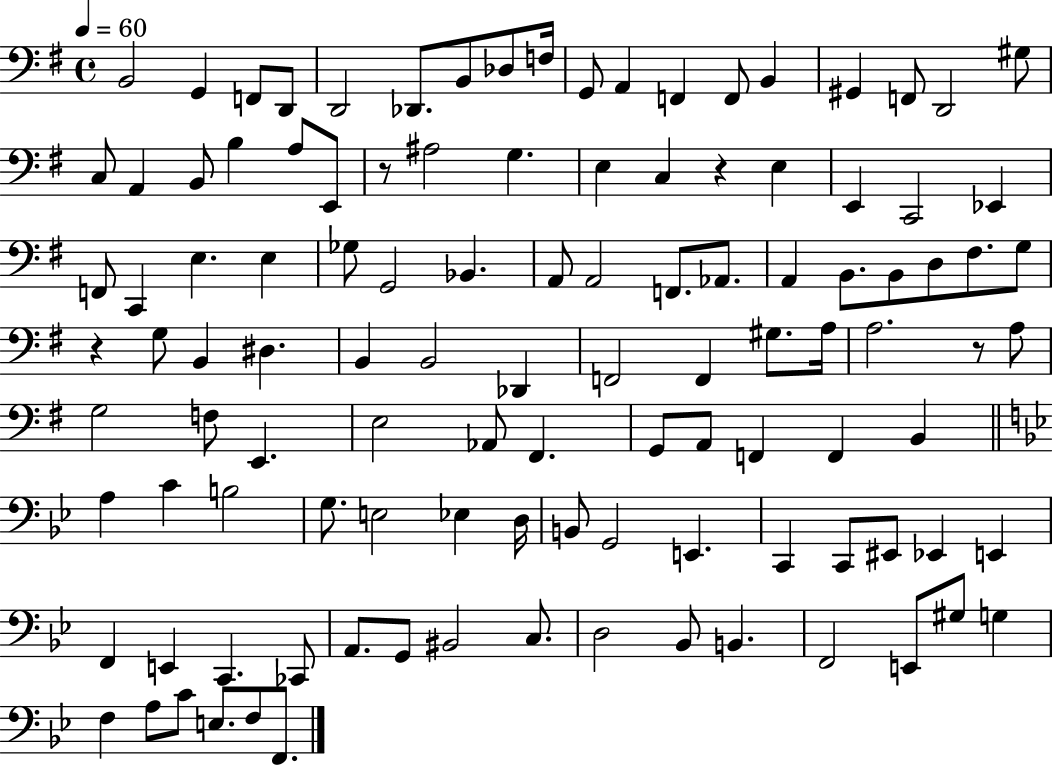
{
  \clef bass
  \time 4/4
  \defaultTimeSignature
  \key g \major
  \tempo 4 = 60
  b,2 g,4 f,8 d,8 | d,2 des,8. b,8 des8 f16 | g,8 a,4 f,4 f,8 b,4 | gis,4 f,8 d,2 gis8 | \break c8 a,4 b,8 b4 a8 e,8 | r8 ais2 g4. | e4 c4 r4 e4 | e,4 c,2 ees,4 | \break f,8 c,4 e4. e4 | ges8 g,2 bes,4. | a,8 a,2 f,8. aes,8. | a,4 b,8. b,8 d8 fis8. g8 | \break r4 g8 b,4 dis4. | b,4 b,2 des,4 | f,2 f,4 gis8. a16 | a2. r8 a8 | \break g2 f8 e,4. | e2 aes,8 fis,4. | g,8 a,8 f,4 f,4 b,4 | \bar "||" \break \key bes \major a4 c'4 b2 | g8. e2 ees4 d16 | b,8 g,2 e,4. | c,4 c,8 eis,8 ees,4 e,4 | \break f,4 e,4 c,4. ces,8 | a,8. g,8 bis,2 c8. | d2 bes,8 b,4. | f,2 e,8 gis8 g4 | \break f4 a8 c'8 e8. f8 f,8. | \bar "|."
}